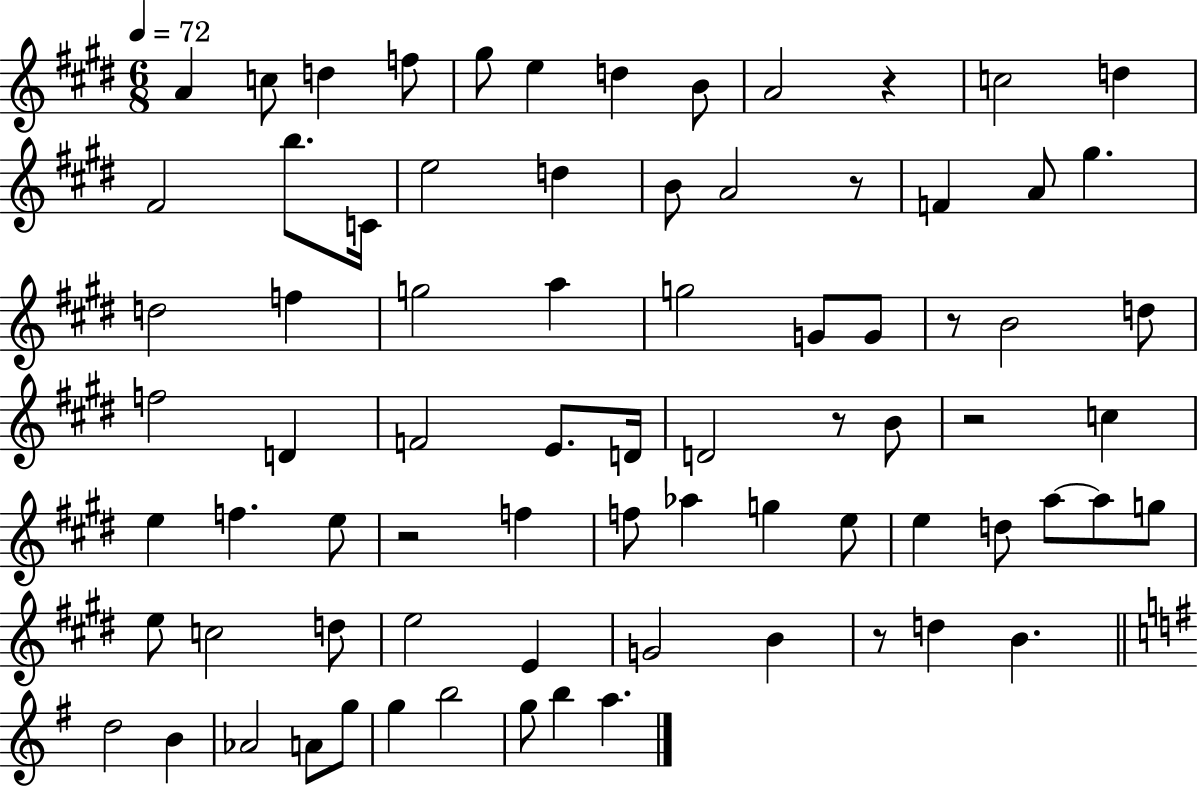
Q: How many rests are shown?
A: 7